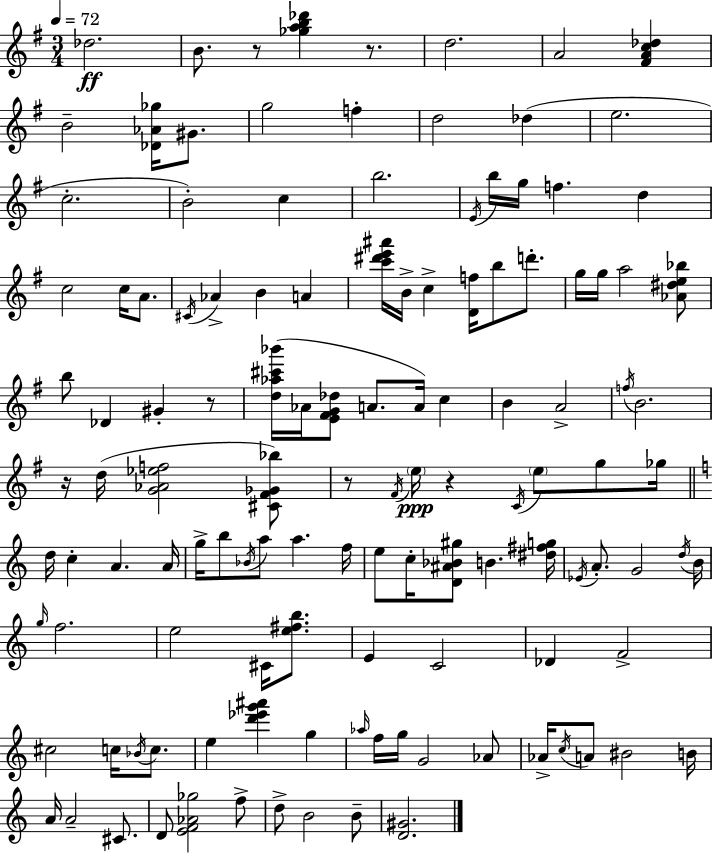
Db5/h. B4/e. R/e [Gb5,A5,B5,Db6]/q R/e. D5/h. A4/h [F#4,A4,C5,Db5]/q B4/h [Db4,Ab4,Gb5]/s G#4/e. G5/h F5/q D5/h Db5/q E5/h. C5/h. B4/h C5/q B5/h. {E4/s} B5/s G5/s F5/q. D5/q C5/h C5/s A4/e. {C#4/s} Ab4/q B4/q A4/q [C6,D#6,E6,A#6]/s B4/s C5/q [D4,F5]/s B5/e D6/e. G5/s G5/s A5/h [Ab4,D#5,E5,Bb5]/e B5/e Db4/q G#4/q R/e [D5,Ab5,C#6,Bb6]/s Ab4/s [E4,F#4,G4,Db5]/e A4/e. A4/s C5/q B4/q A4/h {F5/s} B4/h. R/s D5/s [G4,Ab4,Eb5,F5]/h [C#4,F#4,Gb4,Bb5]/e R/e {F#4/s} E5/s R/q {C4/s} E5/e G5/e Gb5/s D5/s C5/q A4/q. A4/s G5/s B5/e {Bb4/s} A5/e A5/q. F5/s E5/e C5/s [D4,A#4,Bb4,G#5]/e B4/q. [D#5,F#5,G5]/s {Eb4/s} A4/e. G4/h {D5/s} B4/s {G5/s} F5/h. E5/h C#4/s [E5,F#5,B5]/e. E4/q C4/h Db4/q F4/h C#5/h C5/s {Bb4/s} C5/e. E5/q [D6,Eb6,G6,A#6]/q G5/q {Ab5/s} F5/s G5/s G4/h Ab4/e Ab4/s {C5/s} A4/e B#4/h B4/s A4/s A4/h C#4/e. D4/e [E4,F4,Ab4,Gb5]/h F5/e D5/e B4/h B4/e [D4,G#4]/h.